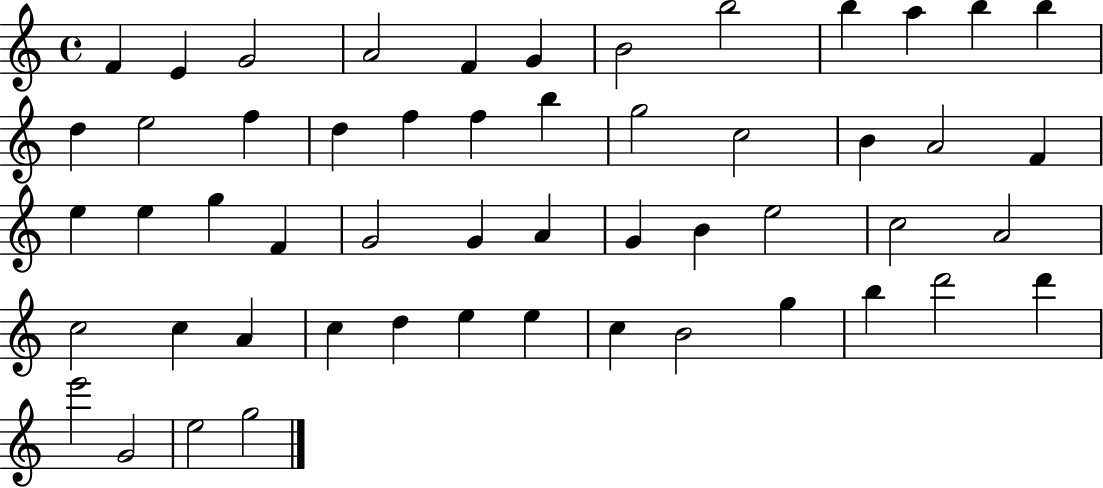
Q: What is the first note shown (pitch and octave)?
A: F4